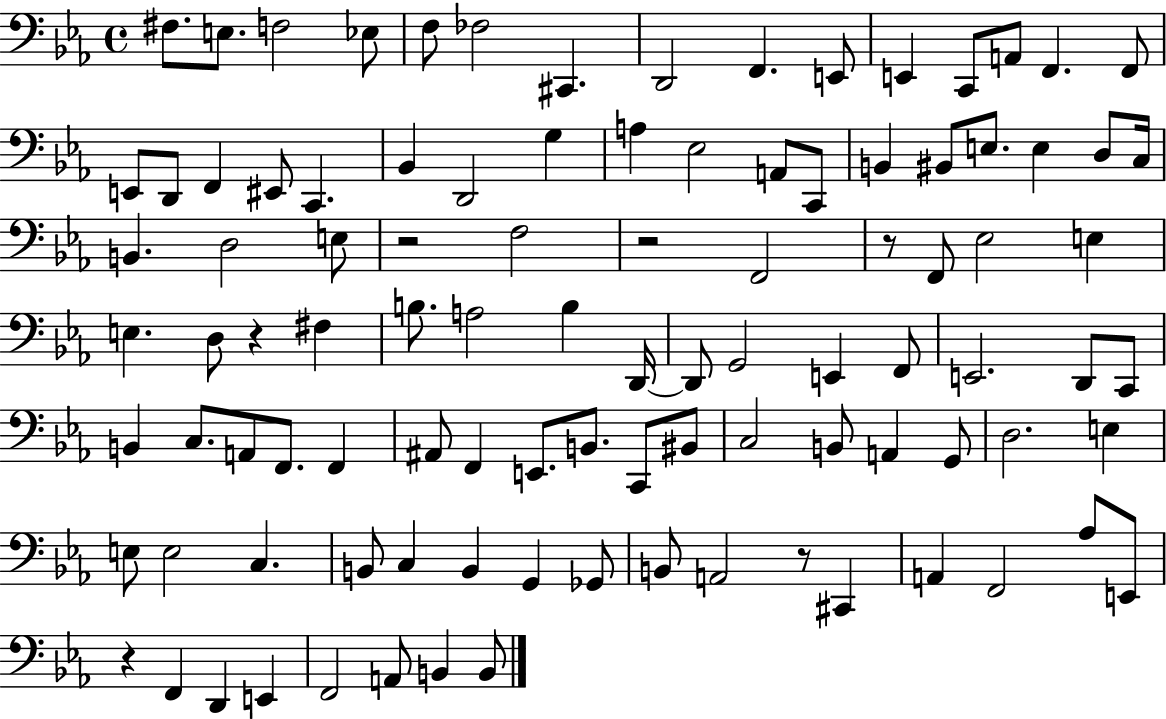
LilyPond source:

{
  \clef bass
  \time 4/4
  \defaultTimeSignature
  \key ees \major
  fis8. e8. f2 ees8 | f8 fes2 cis,4. | d,2 f,4. e,8 | e,4 c,8 a,8 f,4. f,8 | \break e,8 d,8 f,4 eis,8 c,4. | bes,4 d,2 g4 | a4 ees2 a,8 c,8 | b,4 bis,8 e8. e4 d8 c16 | \break b,4. d2 e8 | r2 f2 | r2 f,2 | r8 f,8 ees2 e4 | \break e4. d8 r4 fis4 | b8. a2 b4 d,16~ | d,8 g,2 e,4 f,8 | e,2. d,8 c,8 | \break b,4 c8. a,8 f,8. f,4 | ais,8 f,4 e,8. b,8. c,8 bis,8 | c2 b,8 a,4 g,8 | d2. e4 | \break e8 e2 c4. | b,8 c4 b,4 g,4 ges,8 | b,8 a,2 r8 cis,4 | a,4 f,2 aes8 e,8 | \break r4 f,4 d,4 e,4 | f,2 a,8 b,4 b,8 | \bar "|."
}